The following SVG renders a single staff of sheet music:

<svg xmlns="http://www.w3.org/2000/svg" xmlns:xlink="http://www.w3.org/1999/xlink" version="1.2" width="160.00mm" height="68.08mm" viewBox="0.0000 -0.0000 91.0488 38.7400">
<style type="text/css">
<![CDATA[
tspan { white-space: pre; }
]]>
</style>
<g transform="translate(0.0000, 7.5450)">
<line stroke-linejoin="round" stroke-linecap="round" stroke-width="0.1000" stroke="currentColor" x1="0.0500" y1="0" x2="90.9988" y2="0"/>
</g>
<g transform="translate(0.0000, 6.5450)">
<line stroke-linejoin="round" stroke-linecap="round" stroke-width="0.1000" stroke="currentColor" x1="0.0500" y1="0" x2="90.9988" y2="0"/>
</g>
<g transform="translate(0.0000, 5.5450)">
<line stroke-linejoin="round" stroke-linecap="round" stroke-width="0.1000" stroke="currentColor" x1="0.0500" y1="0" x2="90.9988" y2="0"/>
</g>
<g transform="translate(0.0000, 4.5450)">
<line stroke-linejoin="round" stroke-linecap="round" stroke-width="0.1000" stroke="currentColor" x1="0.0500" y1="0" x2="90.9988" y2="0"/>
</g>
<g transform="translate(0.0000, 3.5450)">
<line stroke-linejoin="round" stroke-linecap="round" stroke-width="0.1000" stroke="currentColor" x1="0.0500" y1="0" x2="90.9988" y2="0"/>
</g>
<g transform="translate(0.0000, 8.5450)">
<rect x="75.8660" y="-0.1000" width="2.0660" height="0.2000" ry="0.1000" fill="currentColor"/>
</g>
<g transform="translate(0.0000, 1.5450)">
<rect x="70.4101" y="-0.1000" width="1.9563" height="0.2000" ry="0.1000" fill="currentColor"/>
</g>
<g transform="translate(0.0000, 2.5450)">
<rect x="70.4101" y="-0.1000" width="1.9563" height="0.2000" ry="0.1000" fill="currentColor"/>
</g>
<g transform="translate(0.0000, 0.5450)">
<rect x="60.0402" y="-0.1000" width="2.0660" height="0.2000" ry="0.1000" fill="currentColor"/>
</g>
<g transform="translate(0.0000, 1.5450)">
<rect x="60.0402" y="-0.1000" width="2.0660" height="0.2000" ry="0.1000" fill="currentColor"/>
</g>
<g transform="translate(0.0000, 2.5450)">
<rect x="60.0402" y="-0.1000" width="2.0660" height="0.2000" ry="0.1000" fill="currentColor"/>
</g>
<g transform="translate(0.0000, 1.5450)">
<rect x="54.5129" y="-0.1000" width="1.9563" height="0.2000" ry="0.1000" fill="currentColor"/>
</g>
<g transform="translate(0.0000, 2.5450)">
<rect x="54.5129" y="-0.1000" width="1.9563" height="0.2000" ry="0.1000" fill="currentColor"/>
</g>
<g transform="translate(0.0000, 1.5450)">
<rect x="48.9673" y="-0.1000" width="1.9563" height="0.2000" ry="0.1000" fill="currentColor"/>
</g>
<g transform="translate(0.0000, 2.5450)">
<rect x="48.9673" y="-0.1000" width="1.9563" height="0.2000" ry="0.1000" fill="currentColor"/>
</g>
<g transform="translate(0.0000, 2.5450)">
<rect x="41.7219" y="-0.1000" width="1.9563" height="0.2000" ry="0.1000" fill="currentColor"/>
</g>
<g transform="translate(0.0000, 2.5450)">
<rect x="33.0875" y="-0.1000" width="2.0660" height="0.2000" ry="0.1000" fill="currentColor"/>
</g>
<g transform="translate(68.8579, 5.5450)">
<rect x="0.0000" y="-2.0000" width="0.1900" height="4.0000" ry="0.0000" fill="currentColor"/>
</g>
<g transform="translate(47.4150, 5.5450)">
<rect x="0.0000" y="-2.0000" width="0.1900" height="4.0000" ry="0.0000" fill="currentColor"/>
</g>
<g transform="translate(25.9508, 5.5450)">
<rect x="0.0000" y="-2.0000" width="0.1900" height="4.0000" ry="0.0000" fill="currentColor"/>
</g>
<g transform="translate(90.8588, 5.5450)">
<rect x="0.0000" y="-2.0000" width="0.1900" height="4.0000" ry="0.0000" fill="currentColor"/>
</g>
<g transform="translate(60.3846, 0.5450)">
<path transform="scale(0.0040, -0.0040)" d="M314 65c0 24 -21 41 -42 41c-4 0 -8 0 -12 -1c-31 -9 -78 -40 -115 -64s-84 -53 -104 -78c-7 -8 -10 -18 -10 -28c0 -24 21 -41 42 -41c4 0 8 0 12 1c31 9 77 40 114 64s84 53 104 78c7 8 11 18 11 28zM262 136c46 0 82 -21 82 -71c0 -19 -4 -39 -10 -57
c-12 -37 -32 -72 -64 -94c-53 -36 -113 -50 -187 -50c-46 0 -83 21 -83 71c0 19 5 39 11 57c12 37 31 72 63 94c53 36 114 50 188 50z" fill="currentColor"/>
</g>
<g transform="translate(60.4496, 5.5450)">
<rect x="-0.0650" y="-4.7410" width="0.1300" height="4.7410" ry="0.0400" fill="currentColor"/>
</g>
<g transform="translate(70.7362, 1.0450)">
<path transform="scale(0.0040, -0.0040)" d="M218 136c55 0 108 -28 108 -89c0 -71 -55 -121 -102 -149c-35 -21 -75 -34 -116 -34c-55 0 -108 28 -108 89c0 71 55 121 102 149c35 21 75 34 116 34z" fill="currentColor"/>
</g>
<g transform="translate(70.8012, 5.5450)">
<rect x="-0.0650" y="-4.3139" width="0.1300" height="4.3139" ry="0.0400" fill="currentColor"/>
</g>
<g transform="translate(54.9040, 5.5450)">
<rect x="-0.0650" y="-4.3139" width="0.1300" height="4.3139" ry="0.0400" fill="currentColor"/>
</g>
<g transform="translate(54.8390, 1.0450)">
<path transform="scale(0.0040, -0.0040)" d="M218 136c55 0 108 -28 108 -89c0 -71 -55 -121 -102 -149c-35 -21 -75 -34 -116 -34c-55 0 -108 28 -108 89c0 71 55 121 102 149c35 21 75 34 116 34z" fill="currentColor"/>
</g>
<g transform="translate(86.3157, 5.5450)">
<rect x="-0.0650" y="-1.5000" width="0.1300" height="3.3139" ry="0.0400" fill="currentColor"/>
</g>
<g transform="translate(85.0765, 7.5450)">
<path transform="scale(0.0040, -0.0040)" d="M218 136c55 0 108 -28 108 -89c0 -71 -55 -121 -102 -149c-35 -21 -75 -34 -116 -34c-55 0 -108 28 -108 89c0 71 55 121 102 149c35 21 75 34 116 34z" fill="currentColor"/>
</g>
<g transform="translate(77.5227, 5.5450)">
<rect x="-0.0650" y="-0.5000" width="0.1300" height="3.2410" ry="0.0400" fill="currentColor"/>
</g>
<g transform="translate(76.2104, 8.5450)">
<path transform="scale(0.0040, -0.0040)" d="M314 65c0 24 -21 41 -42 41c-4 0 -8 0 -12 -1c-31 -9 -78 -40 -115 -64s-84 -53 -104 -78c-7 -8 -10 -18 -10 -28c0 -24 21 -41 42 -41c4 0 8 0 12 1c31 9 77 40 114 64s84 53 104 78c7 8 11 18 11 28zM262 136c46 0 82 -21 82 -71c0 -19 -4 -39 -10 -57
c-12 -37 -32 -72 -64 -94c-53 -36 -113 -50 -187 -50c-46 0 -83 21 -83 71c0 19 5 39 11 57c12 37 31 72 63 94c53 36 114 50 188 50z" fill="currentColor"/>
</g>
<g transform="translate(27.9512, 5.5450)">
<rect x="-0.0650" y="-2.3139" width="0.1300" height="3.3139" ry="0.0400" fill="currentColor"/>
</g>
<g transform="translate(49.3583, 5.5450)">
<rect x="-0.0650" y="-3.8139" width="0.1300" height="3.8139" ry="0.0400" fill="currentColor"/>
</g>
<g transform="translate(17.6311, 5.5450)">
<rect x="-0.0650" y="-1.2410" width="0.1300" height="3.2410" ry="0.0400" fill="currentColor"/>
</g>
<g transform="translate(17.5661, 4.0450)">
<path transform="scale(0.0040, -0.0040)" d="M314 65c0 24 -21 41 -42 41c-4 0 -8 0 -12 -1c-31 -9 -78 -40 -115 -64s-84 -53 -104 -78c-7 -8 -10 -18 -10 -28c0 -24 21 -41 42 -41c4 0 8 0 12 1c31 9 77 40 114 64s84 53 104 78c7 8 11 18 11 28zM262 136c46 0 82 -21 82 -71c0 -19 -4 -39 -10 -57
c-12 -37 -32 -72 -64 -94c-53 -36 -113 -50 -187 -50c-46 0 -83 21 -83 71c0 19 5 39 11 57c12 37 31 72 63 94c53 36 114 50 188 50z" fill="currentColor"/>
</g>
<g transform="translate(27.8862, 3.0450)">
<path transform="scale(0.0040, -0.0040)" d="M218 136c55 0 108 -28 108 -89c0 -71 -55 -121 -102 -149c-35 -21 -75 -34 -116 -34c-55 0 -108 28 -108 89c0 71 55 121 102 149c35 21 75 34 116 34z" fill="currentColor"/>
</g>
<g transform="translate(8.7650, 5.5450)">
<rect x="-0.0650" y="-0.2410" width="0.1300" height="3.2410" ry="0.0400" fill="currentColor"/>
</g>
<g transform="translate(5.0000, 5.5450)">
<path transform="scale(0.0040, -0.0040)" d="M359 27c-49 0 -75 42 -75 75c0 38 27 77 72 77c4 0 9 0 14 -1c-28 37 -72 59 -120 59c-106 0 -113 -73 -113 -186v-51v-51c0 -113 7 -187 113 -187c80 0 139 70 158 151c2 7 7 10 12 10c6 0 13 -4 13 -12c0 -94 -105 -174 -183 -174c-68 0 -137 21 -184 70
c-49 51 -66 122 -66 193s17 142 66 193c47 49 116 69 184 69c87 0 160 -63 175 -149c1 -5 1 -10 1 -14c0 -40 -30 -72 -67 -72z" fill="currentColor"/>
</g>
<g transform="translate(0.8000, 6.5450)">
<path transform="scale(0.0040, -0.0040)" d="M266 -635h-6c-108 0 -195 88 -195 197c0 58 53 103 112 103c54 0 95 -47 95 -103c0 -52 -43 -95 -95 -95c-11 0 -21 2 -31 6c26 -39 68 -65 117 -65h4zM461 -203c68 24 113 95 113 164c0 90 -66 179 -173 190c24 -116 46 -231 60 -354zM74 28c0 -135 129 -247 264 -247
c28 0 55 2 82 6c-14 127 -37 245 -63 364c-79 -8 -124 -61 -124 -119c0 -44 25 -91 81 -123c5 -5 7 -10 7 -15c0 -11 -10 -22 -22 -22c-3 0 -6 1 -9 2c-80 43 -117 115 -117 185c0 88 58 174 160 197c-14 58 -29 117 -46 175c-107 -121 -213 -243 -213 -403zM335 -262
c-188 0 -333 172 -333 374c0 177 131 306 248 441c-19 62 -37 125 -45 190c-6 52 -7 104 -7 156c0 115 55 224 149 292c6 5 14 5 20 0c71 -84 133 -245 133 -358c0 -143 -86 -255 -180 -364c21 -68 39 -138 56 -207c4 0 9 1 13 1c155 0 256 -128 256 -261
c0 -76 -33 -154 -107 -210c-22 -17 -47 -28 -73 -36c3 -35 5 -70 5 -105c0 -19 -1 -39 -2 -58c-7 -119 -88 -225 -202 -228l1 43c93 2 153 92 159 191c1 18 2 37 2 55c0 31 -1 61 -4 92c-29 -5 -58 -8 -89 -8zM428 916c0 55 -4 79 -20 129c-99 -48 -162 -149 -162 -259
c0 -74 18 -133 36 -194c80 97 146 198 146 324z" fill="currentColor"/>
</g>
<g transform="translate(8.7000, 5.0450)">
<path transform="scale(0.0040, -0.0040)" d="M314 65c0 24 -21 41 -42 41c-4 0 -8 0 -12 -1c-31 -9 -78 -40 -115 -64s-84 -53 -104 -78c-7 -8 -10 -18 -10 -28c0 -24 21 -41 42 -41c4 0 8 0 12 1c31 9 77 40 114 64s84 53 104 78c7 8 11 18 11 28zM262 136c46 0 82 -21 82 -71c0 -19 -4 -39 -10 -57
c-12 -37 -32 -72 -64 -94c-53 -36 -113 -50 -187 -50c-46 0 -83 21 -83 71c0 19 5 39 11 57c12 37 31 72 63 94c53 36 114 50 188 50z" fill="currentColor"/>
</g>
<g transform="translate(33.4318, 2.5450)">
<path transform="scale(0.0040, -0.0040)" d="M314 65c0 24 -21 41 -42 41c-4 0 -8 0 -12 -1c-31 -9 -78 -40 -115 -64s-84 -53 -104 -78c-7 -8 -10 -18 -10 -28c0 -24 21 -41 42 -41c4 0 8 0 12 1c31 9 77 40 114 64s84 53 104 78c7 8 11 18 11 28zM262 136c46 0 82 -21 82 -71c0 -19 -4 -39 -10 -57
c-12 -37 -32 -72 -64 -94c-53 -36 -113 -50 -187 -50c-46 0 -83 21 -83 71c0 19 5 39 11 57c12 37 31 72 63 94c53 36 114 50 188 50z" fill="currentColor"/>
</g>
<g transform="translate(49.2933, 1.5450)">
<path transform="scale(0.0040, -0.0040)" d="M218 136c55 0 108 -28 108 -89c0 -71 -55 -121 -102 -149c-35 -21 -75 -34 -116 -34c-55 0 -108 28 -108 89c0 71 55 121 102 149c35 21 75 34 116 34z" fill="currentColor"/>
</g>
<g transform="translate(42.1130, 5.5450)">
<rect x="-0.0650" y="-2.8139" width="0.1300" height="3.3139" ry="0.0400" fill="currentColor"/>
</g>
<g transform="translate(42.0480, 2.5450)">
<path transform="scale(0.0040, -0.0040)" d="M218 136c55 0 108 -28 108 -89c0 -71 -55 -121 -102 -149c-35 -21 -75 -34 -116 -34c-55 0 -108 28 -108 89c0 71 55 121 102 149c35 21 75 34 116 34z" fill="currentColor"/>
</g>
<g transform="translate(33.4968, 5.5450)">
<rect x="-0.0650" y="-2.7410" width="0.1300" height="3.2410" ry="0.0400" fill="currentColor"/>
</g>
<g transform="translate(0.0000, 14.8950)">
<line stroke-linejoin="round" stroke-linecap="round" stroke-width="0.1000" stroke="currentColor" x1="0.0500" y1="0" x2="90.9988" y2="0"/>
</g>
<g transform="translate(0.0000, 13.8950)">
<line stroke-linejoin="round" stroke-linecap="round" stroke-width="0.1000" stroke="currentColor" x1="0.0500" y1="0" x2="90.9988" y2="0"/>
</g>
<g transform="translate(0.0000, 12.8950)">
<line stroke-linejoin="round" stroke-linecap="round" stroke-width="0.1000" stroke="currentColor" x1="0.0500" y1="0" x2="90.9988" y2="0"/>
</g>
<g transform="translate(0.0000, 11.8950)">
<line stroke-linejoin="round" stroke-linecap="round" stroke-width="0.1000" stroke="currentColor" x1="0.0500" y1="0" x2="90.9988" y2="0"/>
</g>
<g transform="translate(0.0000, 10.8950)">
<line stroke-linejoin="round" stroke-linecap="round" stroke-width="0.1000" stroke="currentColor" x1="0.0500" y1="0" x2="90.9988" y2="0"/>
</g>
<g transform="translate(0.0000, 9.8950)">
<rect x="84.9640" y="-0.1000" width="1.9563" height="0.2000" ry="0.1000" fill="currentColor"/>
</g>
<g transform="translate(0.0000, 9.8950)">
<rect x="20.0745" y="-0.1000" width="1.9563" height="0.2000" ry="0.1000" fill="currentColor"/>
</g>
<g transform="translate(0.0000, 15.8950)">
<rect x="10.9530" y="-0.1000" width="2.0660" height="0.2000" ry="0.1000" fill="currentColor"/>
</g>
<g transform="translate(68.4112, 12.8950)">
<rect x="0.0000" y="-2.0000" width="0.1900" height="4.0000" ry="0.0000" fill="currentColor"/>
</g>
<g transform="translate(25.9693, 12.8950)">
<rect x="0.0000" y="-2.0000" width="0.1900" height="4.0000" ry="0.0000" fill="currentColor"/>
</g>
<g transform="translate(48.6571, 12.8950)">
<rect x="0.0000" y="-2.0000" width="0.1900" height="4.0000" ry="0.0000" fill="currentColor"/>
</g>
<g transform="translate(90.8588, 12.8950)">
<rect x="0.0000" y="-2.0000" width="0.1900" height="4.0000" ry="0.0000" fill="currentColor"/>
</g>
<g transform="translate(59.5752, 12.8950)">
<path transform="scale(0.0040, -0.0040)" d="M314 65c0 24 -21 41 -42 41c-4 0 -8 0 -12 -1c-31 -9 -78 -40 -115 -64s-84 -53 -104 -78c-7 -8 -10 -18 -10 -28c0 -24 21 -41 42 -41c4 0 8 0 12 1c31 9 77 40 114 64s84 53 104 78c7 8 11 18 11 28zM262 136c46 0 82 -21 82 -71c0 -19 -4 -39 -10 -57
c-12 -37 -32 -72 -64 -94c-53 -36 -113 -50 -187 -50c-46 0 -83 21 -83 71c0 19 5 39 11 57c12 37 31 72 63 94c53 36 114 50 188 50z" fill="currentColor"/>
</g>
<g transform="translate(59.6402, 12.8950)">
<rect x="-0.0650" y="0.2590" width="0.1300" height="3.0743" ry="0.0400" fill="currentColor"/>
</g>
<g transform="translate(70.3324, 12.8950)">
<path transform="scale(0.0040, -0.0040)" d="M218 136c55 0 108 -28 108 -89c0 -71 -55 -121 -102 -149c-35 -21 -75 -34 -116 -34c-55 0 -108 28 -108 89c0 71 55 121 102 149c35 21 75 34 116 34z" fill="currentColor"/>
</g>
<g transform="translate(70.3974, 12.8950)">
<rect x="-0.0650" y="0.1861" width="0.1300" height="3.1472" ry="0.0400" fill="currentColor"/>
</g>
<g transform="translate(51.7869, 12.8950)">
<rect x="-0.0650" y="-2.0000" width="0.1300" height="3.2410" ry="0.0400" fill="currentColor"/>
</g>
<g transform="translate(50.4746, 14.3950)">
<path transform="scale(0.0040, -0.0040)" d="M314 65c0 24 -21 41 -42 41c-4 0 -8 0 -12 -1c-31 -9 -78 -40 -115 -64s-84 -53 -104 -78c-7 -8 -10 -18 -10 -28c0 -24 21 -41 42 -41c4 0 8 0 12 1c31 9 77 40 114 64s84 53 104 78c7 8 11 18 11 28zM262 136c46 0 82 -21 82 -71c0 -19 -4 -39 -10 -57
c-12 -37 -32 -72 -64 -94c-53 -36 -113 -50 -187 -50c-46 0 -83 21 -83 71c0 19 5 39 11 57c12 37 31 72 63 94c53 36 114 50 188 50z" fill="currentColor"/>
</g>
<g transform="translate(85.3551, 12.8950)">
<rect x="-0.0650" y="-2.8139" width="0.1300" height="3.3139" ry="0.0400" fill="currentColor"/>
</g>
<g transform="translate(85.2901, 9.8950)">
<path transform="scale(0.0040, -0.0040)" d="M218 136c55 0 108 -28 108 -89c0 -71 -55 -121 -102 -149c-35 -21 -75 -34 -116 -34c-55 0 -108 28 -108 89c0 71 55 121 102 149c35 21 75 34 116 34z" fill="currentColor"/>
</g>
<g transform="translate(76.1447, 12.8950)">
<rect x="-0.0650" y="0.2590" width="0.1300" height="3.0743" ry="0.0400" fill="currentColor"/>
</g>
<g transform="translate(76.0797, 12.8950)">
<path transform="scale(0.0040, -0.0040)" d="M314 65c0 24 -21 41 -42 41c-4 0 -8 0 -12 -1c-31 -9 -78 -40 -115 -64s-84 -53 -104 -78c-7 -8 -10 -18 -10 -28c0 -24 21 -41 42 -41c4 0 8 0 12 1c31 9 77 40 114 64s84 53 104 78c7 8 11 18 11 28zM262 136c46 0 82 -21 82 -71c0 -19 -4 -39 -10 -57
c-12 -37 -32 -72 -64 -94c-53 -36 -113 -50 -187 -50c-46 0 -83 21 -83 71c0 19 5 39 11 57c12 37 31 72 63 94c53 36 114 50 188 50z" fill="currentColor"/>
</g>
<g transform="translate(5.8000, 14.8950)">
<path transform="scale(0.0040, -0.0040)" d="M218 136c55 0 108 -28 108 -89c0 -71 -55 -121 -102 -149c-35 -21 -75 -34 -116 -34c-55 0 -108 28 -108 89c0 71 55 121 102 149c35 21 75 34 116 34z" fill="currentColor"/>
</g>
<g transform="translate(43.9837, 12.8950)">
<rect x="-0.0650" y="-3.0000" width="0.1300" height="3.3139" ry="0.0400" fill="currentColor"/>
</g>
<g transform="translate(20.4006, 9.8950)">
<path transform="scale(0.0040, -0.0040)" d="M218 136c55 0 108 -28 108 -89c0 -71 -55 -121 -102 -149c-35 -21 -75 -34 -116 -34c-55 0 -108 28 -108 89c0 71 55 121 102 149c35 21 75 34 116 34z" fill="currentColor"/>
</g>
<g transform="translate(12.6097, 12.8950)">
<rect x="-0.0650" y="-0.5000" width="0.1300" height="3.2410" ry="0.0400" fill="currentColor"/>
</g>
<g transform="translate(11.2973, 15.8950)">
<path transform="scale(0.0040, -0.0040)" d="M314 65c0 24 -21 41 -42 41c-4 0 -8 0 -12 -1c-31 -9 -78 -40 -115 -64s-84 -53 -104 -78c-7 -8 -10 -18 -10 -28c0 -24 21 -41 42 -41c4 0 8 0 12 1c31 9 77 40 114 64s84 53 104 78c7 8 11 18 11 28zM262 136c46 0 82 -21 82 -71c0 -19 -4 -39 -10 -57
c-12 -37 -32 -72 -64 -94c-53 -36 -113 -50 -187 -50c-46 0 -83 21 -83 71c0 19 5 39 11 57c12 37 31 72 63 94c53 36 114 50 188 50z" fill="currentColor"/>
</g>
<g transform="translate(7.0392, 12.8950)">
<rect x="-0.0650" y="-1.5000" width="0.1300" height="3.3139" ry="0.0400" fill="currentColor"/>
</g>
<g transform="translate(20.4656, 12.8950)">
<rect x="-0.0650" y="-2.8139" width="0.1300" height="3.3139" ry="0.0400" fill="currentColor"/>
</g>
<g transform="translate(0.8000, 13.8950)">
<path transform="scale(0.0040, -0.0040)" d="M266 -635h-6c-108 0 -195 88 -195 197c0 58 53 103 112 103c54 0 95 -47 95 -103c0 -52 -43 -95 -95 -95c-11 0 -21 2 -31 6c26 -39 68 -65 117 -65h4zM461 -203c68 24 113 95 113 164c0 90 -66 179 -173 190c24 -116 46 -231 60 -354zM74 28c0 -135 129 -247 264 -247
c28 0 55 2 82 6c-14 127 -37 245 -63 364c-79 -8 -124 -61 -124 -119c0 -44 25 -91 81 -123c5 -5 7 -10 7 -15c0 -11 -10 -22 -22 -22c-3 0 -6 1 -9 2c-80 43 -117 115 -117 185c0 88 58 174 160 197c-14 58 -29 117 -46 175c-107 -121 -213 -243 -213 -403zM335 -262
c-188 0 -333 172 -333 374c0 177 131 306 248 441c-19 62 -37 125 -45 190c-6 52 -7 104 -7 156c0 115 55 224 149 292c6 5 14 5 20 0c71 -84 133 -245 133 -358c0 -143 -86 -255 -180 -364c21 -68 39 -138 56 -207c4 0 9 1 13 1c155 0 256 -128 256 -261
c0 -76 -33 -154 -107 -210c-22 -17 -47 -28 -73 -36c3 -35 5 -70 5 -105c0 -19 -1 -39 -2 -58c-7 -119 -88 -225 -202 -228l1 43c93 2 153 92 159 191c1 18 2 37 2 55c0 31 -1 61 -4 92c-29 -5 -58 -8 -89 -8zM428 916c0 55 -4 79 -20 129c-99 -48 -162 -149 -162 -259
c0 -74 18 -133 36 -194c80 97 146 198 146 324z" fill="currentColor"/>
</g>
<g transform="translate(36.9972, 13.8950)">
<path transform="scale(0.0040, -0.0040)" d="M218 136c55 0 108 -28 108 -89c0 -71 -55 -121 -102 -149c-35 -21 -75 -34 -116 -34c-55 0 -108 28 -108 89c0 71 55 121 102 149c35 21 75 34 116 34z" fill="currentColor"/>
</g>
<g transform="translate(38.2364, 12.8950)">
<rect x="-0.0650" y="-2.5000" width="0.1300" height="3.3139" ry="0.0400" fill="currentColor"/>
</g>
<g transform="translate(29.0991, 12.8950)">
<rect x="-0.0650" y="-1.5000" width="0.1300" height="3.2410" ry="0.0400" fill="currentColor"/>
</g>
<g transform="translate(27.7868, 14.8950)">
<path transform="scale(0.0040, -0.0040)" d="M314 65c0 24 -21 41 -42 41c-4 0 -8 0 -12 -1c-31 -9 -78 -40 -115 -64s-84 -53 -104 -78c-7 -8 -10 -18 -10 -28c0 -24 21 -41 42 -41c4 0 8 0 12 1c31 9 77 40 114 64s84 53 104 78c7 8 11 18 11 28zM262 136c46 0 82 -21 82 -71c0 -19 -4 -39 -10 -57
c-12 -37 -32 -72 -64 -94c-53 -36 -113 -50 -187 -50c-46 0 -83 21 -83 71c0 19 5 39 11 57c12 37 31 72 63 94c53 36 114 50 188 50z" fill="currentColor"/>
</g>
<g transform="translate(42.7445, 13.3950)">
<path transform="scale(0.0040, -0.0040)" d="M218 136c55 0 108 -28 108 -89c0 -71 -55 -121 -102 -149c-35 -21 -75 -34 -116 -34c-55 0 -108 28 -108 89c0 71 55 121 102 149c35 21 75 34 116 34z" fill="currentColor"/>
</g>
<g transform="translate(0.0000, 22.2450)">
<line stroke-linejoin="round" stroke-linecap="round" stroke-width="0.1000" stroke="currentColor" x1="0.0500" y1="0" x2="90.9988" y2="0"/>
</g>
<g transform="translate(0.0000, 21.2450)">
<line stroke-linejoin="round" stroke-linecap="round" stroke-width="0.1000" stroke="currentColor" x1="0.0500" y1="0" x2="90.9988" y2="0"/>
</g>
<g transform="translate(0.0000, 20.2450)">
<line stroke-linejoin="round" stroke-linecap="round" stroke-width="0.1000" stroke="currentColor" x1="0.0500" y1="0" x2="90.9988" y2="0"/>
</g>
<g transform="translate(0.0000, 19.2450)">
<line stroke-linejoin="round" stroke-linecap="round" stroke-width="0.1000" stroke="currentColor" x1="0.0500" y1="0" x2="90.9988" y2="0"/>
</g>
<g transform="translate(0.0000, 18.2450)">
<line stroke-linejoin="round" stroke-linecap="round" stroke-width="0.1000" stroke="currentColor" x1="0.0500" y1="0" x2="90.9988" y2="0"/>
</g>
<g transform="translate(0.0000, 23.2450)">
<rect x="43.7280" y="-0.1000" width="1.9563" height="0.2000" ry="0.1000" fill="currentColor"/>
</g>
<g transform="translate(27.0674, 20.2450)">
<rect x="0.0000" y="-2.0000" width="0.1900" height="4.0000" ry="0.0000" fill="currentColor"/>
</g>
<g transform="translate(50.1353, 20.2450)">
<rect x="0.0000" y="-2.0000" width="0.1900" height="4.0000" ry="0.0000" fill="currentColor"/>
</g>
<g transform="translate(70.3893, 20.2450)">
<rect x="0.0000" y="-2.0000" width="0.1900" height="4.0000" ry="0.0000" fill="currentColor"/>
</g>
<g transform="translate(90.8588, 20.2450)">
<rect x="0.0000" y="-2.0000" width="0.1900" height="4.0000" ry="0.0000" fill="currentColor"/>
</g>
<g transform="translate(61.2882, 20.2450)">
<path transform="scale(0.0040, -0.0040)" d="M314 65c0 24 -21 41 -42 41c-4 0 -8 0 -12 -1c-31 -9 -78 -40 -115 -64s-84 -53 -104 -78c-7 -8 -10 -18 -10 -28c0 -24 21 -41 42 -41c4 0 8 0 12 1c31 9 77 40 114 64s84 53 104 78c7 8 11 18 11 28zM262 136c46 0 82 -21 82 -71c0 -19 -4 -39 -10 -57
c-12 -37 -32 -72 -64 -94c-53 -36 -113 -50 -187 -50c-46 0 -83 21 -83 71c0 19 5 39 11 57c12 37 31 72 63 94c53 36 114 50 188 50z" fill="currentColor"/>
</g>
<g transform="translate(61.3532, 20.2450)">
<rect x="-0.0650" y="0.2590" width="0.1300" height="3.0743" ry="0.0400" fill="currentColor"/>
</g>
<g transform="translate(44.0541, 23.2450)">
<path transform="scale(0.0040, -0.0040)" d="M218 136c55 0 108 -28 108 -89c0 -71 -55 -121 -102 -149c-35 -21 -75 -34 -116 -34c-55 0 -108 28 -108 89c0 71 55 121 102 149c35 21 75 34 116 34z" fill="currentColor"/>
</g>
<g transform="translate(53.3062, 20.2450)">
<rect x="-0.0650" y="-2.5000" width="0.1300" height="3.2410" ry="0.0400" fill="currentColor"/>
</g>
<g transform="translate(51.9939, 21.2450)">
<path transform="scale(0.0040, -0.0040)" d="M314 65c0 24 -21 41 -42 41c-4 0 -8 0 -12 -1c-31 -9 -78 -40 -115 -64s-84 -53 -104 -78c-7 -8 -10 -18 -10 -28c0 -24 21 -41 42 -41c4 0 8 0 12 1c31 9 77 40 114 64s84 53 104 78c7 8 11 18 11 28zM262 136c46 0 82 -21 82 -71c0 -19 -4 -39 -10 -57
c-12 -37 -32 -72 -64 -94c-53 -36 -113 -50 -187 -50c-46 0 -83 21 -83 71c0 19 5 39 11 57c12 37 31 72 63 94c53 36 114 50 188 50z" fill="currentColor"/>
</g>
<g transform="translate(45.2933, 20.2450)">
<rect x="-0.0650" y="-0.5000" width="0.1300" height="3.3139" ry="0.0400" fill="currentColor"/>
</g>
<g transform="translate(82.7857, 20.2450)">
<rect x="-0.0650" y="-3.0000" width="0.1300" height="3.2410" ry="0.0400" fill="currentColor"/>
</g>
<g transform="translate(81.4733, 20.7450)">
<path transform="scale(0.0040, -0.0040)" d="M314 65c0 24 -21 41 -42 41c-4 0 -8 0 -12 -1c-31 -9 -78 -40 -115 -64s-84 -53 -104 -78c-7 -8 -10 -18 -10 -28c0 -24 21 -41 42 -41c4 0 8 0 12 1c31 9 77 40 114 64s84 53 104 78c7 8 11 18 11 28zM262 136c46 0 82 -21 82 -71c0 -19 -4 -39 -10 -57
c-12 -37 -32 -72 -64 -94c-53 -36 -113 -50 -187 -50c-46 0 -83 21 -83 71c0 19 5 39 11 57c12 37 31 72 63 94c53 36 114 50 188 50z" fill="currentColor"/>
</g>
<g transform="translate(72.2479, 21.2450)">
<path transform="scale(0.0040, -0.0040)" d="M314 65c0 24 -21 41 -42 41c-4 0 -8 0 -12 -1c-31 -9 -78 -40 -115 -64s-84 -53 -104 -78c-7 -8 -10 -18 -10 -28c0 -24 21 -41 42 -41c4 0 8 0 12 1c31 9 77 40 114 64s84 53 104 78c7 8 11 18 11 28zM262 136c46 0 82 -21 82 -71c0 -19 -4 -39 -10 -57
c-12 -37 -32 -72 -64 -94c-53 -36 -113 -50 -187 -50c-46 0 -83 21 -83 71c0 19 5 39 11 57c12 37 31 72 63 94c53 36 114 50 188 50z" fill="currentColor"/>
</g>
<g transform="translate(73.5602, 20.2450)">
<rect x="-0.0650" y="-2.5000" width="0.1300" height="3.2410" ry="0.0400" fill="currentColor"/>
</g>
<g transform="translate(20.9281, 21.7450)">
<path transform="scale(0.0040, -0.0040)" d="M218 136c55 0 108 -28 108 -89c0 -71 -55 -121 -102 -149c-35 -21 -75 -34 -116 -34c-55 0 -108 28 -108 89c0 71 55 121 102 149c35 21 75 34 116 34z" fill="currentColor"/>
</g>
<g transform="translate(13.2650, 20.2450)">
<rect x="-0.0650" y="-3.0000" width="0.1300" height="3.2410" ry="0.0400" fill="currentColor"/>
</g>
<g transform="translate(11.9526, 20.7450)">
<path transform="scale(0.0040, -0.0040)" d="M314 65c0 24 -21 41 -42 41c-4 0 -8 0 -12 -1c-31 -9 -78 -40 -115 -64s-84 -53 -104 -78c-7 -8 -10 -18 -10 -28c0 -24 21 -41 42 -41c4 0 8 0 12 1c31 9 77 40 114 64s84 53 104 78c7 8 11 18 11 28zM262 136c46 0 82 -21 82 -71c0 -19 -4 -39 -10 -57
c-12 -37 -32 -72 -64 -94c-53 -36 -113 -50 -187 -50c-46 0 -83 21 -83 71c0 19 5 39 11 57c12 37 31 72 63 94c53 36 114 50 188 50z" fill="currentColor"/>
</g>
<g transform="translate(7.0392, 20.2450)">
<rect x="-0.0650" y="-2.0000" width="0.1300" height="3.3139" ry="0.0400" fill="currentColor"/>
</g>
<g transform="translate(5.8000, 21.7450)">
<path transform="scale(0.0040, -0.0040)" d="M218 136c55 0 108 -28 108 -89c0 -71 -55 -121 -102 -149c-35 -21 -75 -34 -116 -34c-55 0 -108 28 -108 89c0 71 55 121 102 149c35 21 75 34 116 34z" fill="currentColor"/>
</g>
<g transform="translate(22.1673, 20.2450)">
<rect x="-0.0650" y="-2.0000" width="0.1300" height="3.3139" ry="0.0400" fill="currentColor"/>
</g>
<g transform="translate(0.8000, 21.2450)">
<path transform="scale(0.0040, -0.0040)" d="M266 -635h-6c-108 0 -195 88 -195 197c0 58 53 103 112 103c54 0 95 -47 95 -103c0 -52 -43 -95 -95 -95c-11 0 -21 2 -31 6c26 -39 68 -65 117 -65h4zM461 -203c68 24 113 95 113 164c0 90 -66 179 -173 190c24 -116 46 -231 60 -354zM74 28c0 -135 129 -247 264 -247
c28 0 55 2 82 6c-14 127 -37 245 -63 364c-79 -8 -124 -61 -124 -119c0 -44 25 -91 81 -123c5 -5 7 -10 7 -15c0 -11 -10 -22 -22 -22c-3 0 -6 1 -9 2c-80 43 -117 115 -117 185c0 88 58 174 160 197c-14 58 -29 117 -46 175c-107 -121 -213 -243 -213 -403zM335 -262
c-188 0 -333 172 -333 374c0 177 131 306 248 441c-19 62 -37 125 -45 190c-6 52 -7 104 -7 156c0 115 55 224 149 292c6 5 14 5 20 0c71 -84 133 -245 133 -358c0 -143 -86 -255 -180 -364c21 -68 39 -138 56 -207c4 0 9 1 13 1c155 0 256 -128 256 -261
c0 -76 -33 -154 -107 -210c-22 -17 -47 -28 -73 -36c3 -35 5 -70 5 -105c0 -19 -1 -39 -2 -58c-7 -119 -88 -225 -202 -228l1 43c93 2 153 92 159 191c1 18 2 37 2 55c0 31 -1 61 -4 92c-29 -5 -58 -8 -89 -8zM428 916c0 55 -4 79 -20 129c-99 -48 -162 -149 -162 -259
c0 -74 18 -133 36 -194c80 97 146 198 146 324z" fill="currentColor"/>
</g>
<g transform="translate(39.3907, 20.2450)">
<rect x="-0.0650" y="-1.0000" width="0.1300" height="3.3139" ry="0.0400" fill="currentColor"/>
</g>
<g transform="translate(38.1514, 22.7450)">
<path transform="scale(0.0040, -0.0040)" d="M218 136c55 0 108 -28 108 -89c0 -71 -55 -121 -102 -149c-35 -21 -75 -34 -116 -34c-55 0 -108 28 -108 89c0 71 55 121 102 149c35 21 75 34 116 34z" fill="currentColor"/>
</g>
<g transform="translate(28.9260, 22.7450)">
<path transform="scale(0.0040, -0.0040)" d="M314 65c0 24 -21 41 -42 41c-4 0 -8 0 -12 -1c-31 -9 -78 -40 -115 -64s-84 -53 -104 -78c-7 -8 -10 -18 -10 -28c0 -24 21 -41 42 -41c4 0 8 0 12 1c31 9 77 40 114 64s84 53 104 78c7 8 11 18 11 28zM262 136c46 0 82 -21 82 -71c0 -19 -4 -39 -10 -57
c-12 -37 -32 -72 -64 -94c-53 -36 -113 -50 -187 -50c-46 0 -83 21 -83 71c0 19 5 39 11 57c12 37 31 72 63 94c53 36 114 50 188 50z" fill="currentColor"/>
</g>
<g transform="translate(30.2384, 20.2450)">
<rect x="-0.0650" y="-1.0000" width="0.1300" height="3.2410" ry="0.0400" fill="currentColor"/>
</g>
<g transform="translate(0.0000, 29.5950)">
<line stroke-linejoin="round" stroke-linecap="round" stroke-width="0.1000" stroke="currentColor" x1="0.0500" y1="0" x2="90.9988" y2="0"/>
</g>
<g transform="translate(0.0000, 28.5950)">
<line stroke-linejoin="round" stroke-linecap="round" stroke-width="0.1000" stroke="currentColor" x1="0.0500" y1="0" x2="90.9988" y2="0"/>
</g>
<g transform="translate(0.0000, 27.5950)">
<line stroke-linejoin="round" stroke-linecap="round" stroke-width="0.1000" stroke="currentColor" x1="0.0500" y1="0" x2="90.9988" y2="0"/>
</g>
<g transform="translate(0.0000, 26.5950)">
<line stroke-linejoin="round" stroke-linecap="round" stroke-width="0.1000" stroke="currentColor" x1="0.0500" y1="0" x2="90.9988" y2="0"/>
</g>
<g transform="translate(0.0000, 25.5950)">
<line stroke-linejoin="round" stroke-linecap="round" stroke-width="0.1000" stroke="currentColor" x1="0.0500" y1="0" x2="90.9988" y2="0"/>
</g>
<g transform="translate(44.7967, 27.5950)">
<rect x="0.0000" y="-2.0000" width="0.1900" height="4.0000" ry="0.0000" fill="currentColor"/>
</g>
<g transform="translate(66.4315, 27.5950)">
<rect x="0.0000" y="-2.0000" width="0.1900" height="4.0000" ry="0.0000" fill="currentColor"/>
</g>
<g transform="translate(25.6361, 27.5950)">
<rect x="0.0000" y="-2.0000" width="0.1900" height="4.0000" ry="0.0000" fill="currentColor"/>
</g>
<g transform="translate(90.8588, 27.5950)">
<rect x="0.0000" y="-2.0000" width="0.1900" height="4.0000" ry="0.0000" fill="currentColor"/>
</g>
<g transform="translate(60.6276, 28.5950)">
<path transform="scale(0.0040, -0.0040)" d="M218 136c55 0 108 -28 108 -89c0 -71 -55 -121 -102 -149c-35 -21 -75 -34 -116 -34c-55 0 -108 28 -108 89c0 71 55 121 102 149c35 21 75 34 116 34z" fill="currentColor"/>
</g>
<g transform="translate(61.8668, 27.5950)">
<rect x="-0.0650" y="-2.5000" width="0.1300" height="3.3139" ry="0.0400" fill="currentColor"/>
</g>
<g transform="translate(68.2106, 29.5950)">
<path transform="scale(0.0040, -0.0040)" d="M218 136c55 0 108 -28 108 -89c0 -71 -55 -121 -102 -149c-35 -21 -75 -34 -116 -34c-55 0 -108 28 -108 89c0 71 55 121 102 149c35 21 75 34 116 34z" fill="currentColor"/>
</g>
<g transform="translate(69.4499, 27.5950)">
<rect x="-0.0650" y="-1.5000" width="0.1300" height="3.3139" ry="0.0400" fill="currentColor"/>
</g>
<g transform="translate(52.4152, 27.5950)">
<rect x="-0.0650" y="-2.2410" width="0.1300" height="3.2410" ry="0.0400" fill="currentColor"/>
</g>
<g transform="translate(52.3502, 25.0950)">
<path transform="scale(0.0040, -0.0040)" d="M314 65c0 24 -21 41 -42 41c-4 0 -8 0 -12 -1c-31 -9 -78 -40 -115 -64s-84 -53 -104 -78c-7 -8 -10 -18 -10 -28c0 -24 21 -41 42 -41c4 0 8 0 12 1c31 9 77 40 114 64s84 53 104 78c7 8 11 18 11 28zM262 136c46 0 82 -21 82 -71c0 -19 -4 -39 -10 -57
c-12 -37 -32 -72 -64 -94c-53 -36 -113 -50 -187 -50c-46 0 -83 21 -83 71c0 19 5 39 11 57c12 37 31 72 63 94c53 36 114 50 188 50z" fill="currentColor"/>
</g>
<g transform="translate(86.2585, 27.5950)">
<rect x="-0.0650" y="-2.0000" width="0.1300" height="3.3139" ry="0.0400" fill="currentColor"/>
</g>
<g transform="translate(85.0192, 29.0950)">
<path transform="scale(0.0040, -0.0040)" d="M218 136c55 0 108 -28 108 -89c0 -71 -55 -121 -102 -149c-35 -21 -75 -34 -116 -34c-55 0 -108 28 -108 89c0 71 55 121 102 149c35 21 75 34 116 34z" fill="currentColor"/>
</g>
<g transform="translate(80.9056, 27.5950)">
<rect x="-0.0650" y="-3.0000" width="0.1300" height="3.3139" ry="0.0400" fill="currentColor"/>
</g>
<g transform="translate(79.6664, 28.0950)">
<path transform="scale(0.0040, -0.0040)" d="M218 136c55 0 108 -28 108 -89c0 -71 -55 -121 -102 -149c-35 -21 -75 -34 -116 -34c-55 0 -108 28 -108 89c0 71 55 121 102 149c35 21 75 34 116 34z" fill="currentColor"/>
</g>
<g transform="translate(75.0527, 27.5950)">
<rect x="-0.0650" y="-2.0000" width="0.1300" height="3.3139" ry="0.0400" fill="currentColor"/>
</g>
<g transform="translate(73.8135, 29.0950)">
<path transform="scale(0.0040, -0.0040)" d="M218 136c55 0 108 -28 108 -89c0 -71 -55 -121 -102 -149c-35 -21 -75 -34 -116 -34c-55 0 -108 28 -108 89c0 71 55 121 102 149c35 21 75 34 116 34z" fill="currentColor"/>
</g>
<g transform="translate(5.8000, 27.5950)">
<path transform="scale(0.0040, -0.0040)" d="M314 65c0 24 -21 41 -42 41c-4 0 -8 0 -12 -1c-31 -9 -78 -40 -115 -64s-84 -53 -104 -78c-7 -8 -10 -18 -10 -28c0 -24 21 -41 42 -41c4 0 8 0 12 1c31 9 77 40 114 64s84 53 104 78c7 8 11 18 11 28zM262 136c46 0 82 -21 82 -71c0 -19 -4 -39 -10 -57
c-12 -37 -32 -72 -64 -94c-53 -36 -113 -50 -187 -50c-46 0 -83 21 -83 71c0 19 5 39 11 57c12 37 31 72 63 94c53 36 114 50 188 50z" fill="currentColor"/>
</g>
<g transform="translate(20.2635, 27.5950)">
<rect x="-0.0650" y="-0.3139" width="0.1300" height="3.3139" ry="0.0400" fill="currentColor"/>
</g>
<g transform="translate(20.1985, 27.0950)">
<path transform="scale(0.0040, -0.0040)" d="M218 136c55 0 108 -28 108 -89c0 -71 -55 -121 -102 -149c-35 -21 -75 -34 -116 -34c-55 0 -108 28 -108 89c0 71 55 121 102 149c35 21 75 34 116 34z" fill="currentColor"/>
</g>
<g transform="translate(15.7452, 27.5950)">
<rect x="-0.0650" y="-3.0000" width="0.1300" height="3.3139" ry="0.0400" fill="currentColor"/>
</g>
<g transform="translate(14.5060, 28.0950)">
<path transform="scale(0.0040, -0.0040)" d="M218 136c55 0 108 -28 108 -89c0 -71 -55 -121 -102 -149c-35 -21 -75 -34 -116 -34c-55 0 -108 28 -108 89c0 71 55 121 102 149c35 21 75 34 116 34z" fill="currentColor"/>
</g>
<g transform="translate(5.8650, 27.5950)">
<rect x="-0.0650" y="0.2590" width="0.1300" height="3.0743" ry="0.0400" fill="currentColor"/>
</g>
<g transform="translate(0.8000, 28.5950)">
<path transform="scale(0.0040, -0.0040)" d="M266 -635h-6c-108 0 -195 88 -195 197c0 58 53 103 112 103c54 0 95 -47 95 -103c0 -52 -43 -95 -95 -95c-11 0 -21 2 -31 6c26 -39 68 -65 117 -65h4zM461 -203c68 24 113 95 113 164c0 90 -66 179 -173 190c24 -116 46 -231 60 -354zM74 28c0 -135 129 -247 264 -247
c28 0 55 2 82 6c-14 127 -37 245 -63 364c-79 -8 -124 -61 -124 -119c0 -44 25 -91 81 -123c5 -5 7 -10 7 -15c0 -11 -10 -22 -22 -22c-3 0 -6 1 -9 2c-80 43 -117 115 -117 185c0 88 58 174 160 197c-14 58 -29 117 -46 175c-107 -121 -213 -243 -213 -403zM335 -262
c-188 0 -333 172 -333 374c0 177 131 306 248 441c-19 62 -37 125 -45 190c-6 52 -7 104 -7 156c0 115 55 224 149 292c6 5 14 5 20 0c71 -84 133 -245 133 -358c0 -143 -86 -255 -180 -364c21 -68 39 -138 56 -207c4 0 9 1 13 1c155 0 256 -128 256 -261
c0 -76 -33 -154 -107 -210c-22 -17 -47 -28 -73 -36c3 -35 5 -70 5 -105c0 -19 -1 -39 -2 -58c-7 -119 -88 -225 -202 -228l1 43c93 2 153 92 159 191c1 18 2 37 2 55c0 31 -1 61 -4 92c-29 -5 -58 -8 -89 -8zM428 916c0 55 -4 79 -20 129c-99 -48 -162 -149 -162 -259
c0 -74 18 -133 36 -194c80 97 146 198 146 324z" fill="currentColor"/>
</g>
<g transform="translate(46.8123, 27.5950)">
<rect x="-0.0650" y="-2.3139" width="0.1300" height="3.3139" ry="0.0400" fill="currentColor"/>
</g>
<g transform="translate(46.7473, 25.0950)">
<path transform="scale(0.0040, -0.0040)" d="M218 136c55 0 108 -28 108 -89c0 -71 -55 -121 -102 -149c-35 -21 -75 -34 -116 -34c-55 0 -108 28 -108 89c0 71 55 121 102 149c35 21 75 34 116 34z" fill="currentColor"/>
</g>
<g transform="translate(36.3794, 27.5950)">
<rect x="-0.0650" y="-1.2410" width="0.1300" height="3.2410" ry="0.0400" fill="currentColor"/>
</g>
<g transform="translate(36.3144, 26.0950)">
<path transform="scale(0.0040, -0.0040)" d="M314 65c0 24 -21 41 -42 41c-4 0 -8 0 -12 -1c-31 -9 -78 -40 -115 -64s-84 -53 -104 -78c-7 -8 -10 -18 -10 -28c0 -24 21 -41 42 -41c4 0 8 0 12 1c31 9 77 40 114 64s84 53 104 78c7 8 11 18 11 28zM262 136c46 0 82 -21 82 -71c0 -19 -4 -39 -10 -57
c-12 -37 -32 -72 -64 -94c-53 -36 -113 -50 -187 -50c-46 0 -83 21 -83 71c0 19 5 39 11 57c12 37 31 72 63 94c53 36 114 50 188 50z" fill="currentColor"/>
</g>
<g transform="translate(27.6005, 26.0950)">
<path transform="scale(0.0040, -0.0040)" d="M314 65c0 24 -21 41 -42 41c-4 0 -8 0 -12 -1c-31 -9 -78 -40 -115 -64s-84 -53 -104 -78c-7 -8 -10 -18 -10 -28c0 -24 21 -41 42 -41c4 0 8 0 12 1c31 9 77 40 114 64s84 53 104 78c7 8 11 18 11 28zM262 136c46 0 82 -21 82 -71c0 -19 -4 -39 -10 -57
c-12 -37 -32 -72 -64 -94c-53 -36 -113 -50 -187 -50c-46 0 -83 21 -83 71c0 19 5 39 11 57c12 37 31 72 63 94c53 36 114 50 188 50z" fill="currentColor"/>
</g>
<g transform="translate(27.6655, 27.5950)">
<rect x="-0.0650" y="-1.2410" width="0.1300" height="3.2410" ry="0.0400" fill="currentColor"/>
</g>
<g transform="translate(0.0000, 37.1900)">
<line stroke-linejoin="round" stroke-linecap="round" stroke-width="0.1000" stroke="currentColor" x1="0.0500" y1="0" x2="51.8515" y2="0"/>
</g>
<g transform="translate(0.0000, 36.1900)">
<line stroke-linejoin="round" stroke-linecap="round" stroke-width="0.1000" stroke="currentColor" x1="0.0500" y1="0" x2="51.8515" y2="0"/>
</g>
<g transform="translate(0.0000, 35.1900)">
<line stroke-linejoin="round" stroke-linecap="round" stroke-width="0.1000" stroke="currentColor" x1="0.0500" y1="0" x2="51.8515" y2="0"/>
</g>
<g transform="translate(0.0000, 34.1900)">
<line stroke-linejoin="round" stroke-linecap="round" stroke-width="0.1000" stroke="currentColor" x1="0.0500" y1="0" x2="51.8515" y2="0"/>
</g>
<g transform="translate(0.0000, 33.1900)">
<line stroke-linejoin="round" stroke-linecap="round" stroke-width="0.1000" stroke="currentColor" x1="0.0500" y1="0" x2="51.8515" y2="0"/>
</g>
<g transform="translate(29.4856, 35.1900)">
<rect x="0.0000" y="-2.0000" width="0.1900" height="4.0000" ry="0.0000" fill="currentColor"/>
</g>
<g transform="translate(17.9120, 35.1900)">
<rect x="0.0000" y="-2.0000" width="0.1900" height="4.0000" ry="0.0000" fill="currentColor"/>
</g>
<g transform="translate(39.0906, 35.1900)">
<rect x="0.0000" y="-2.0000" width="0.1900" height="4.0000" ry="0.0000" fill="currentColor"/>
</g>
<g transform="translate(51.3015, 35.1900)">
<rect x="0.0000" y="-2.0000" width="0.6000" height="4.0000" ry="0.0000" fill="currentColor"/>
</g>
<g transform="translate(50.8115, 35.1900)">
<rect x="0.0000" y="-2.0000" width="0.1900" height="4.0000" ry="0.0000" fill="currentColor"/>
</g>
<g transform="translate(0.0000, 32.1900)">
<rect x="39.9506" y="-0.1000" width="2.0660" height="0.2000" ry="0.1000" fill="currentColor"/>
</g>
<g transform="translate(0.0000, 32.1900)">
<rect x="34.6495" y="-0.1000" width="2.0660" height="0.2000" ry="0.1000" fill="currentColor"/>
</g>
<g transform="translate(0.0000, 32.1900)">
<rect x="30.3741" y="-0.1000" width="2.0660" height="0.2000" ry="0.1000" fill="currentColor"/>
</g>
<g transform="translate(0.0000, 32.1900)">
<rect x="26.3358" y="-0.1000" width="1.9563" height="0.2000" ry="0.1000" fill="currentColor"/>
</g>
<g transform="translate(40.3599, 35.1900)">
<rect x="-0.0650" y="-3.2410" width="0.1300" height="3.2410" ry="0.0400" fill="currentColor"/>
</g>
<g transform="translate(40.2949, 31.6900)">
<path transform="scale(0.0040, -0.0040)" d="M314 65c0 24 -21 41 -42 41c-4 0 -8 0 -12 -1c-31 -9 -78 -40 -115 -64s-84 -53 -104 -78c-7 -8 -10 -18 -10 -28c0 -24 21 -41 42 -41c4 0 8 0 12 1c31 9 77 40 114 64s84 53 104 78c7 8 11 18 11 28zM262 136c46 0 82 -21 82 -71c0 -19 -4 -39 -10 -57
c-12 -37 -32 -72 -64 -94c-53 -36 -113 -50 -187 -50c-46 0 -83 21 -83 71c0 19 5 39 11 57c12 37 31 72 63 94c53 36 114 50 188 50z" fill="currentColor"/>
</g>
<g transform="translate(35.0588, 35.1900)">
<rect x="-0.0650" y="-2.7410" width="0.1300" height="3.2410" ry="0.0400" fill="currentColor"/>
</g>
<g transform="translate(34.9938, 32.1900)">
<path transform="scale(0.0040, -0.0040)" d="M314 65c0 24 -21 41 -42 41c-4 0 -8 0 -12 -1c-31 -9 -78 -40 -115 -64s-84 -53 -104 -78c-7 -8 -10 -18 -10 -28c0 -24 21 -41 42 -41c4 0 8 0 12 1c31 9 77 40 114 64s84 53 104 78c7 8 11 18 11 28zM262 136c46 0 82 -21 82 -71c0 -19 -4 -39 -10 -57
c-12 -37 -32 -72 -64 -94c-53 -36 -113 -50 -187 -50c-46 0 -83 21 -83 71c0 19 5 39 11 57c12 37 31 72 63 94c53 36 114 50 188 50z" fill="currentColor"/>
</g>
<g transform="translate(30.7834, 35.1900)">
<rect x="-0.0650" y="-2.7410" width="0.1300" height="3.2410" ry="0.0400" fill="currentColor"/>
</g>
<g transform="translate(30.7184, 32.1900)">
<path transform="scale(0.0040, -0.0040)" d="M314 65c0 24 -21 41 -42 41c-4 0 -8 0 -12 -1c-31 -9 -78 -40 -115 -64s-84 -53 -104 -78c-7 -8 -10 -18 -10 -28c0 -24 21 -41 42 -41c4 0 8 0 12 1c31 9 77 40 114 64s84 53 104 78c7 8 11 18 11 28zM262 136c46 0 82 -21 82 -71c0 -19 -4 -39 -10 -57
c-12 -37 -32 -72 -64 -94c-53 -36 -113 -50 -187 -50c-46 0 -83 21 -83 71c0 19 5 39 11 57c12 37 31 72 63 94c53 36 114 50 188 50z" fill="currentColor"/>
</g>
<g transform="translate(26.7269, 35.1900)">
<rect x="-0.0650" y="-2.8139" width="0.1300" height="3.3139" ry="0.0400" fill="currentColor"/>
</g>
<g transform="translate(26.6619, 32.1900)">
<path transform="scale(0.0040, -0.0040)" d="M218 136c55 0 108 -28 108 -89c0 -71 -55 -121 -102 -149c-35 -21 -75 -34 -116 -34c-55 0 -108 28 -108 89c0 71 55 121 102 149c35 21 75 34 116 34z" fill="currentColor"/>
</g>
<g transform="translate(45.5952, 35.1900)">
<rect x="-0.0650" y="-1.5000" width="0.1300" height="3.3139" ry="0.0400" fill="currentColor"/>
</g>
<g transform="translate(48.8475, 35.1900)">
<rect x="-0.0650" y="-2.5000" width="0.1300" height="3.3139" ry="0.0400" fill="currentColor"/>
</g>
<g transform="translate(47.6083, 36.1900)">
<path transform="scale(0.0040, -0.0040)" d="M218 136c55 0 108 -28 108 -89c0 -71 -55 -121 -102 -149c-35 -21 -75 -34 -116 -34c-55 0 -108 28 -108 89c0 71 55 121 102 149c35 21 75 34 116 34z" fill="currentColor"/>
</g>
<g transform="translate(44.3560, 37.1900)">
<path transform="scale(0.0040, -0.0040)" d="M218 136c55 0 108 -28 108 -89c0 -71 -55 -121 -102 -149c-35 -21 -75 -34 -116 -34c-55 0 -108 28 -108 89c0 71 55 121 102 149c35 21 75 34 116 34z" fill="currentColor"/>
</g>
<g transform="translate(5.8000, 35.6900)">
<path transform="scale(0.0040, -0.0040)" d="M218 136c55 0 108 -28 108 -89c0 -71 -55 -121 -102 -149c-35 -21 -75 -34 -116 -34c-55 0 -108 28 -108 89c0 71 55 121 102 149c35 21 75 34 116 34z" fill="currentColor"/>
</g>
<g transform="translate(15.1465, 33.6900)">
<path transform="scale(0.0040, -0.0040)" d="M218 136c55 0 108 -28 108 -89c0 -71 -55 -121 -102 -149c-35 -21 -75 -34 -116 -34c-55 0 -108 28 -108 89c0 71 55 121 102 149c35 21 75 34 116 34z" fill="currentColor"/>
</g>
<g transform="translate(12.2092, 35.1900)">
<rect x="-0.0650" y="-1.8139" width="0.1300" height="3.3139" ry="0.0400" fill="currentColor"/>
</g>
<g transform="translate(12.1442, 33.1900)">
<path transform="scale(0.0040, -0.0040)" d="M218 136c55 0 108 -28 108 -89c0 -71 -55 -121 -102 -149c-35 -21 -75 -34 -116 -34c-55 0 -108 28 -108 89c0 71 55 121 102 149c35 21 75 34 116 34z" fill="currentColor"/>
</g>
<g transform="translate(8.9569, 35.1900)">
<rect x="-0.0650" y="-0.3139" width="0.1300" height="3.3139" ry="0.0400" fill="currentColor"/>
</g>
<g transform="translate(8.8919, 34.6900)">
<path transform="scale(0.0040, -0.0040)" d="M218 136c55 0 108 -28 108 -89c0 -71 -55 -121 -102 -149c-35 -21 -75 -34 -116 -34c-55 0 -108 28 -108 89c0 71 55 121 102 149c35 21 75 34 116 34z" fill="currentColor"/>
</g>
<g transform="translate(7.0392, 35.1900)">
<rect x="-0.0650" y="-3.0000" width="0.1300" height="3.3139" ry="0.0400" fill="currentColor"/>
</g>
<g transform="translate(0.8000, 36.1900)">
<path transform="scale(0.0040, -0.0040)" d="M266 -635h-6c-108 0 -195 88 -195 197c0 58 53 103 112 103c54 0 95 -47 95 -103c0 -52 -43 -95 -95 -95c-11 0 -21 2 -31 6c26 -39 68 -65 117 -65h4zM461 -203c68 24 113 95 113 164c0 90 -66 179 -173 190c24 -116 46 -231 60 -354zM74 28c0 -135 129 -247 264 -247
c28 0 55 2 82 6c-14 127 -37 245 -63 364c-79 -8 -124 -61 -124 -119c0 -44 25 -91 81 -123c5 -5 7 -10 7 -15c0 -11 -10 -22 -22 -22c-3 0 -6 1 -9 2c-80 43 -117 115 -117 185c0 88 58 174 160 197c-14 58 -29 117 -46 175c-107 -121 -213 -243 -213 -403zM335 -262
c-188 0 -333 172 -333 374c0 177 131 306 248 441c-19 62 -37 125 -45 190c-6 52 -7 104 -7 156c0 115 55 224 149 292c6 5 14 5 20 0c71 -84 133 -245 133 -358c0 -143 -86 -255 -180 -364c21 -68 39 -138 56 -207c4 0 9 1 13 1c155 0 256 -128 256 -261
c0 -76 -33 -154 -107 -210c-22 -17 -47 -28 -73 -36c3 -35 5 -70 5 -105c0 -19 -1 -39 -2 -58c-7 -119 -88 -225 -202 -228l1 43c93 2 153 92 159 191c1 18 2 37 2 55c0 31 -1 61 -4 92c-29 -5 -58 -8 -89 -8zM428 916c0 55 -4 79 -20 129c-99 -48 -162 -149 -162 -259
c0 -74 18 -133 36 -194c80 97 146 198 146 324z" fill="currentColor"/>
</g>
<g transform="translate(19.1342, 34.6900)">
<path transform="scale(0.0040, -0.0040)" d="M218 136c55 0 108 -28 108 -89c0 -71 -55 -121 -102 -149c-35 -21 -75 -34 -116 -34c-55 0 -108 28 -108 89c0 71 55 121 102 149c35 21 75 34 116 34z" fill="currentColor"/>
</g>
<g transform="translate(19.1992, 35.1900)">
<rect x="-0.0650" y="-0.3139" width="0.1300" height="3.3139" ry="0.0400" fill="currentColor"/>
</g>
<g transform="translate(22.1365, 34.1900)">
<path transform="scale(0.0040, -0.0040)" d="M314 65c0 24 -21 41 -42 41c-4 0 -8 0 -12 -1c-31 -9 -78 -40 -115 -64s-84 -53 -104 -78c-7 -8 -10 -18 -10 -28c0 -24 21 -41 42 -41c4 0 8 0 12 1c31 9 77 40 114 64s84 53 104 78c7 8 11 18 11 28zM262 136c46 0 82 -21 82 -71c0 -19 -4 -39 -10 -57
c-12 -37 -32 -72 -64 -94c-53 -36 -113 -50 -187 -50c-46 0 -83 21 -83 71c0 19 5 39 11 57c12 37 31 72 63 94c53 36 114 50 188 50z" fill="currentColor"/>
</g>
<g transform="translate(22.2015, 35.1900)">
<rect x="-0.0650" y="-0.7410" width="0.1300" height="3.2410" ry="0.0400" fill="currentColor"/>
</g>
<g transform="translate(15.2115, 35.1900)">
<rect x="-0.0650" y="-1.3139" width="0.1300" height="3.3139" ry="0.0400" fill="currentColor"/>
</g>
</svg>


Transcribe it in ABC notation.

X:1
T:
M:C
L:1/8
K:C
c4 e4 | g2 a4 a2 | c'2 d'2 e'4 | d'2 C4 E2 |
E2 C4 a2 | E4 G2 A2 | F4 B4 | B2 B4 a2 |
F2 A4 F2 | D4 D2 C2 | G4 B4 | G4 A4 |
B4 A2 c2 | e4 e4 | g2 g4 G2 | E2 F2 A2 F2 |
A2 c2 f2 e2 | c2 d4 a2 | a4 a4 | b4 E2 G2 |]